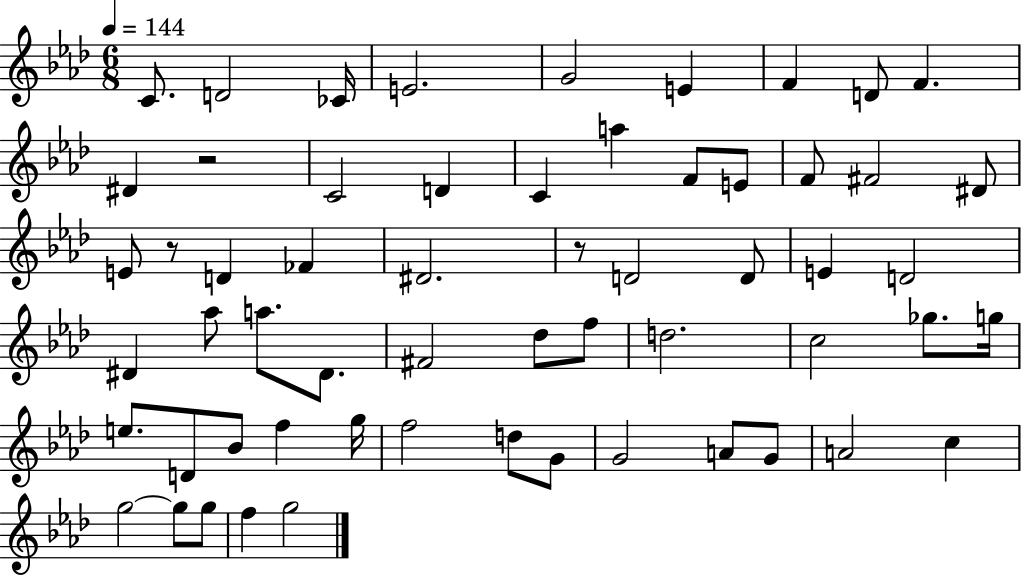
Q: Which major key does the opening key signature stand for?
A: Ab major